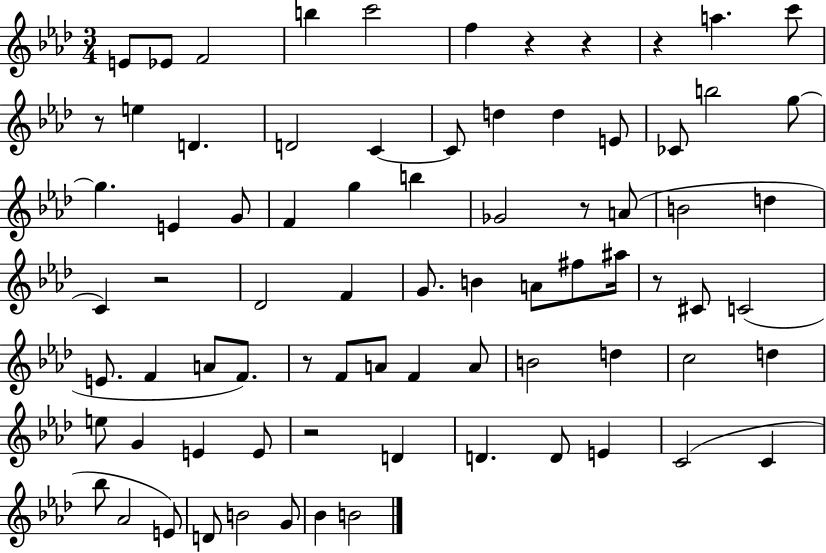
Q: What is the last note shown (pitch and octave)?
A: B4